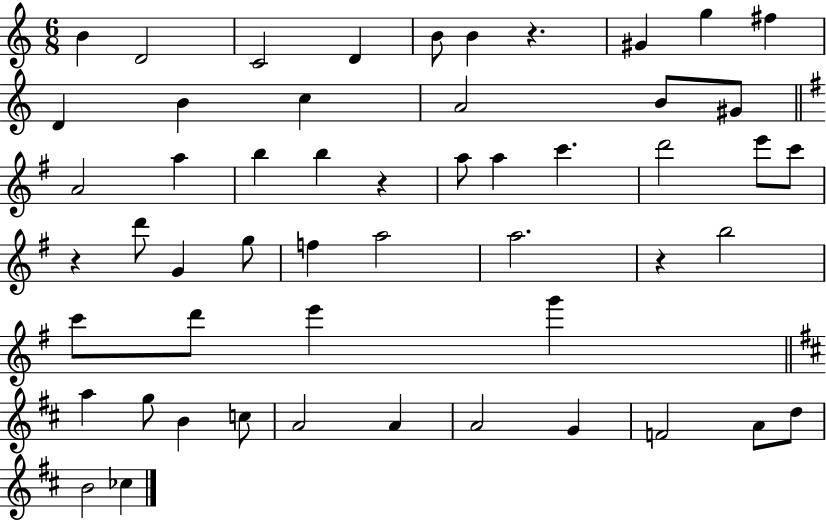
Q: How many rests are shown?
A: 4